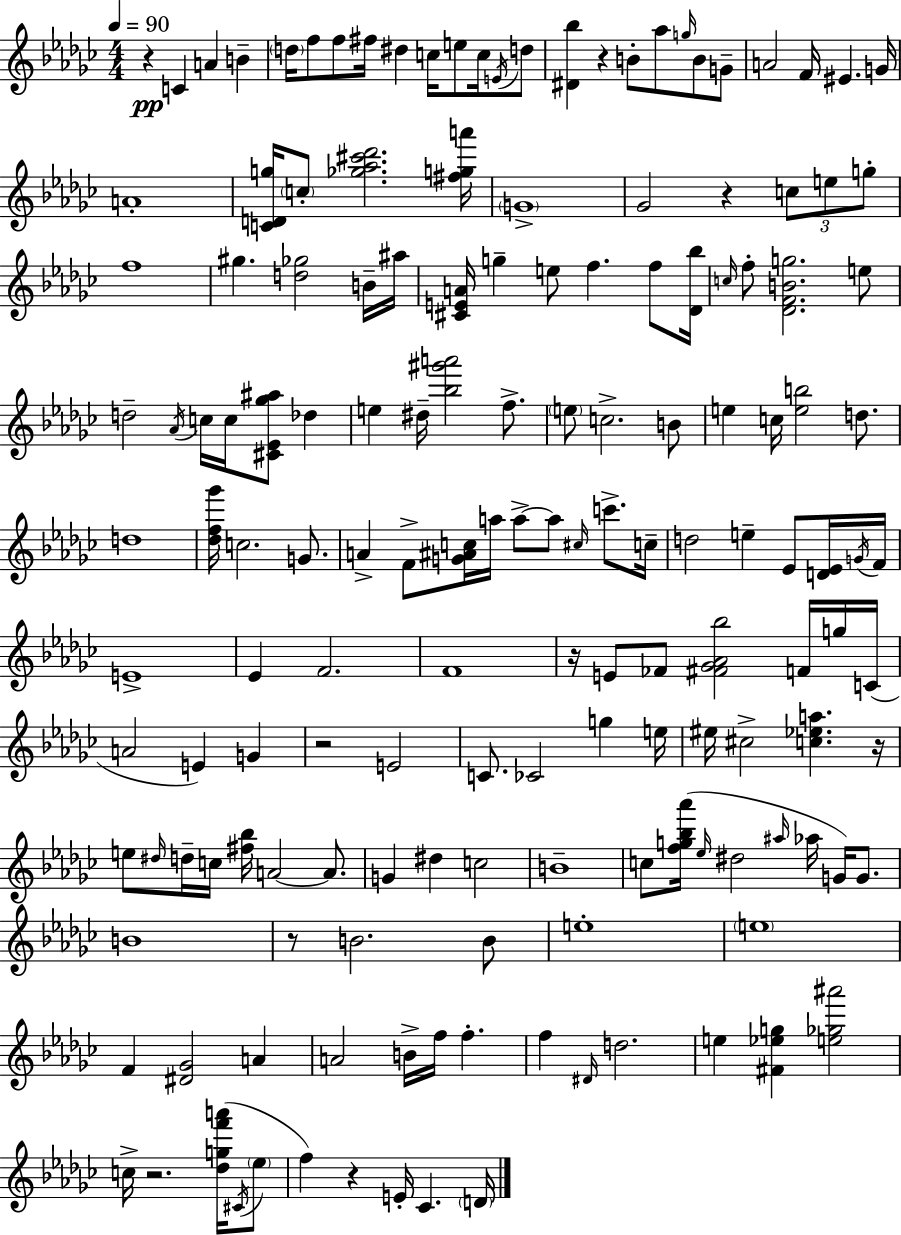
{
  \clef treble
  \numericTimeSignature
  \time 4/4
  \key ees \minor
  \tempo 4 = 90
  r4\pp c'4 a'4 b'4-- | \parenthesize d''16 f''8 f''8 fis''16 dis''4 c''16 e''8 c''16 \acciaccatura { e'16 } d''8 | <dis' bes''>4 r4 b'8-. aes''8 \grace { g''16 } b'8 g'8-- | a'2 f'16 eis'4. g'16 | \break a'1-. | <c' d' g''>16 \parenthesize c''8-. <ges'' aes'' cis''' des'''>2. <fis'' g'' a'''>16 | \parenthesize g'1-> | ges'2 r4 \tuplet 3/2 { c''8 e''8 g''8-. } | \break f''1 | gis''4. <d'' ges''>2 b'16-- ais''16 | <cis' e' a'>16 g''4-- e''8 f''4. f''8 <des' bes''>16 | \grace { c''16 } f''8-. <des' f' b' g''>2. e''8 | \break d''2-- \acciaccatura { aes'16 } c''16 c''16 <cis' ees' ges'' ais''>8 des''4 | e''4 dis''16-- <bes'' gis''' a'''>2 f''8.-> | \parenthesize e''8 c''2.-> b'8 | e''4 c''16 <e'' b''>2 d''8. | \break d''1 | <des'' f'' ges'''>16 c''2. g'8. | a'4-> f'8-> <g' ais' c''>16 a''16 a''8->~ a''8 \grace { cis''16 } c'''8.-> c''16-- | d''2 e''4-- ees'8 <d' ees'>16 \acciaccatura { g'16 } f'16 | \break e'1-> | ees'4 f'2. | f'1 | r16 e'8 fes'8 <fis' ges' aes' bes''>2 f'16 g''16 c'16( | \break a'2 e'4) g'4 | r2 e'2 | c'8. ces'2 g''4 e''16 | eis''16 cis''2-> <c'' ees'' a''>4. r16 | \break e''8 \grace { dis''16 } d''16-- c''16 <fis'' bes''>16 a'2~ a'8. | g'4 dis''4 c''2 | b'1-- | c''8 <f'' g'' bes'' aes'''>16( \grace { ees''16 } dis''2 \grace { ais''16 } aes''16 g'16) g'8. | \break b'1 | r8 b'2. b'8 | e''1-. | \parenthesize e''1 | \break f'4 <dis' ges'>2 a'4 | a'2 b'16-> f''16 f''4.-. | f''4 \grace { dis'16 } d''2. | e''4 <fis' ees'' g''>4 <e'' ges'' ais'''>2 | \break c''16-> r2. <des'' g'' f''' a'''>16( \acciaccatura { cis'16 } \parenthesize ees''8 | f''4) r4 e'16-. ces'4. \parenthesize d'16 | \bar "|."
}